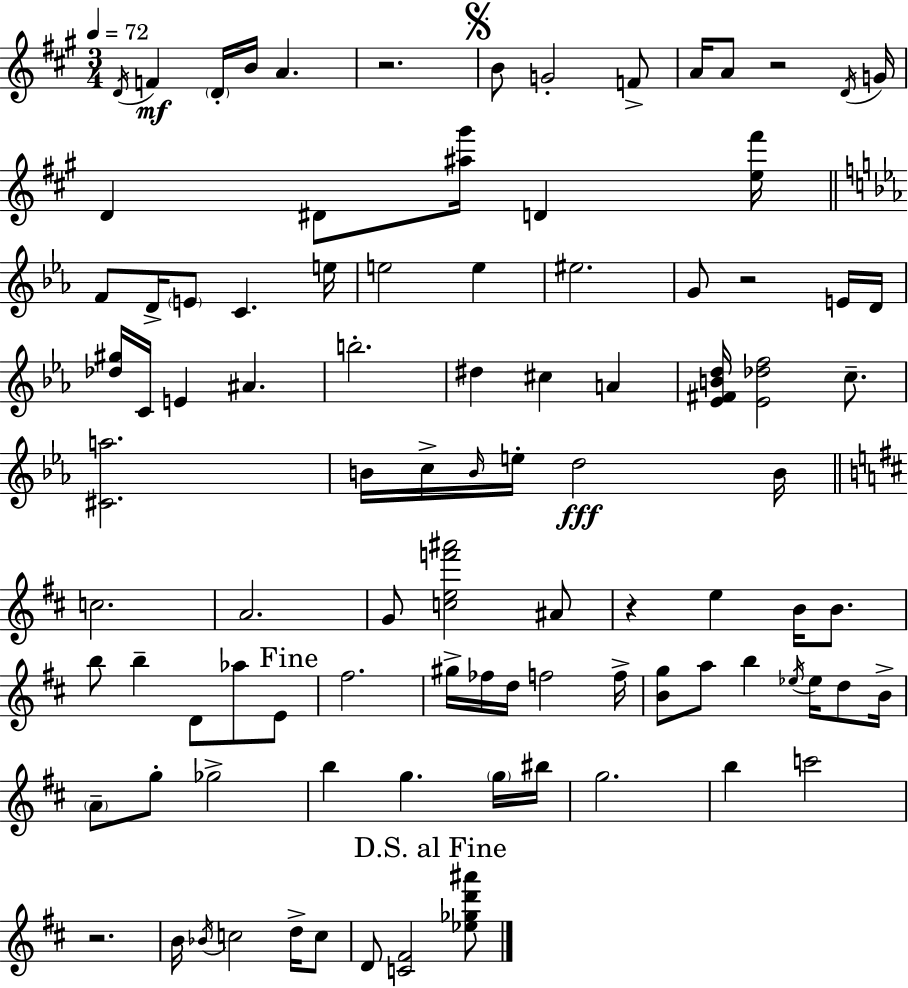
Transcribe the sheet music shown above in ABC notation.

X:1
T:
M:3/4
L:1/8
Q:1/4=72
K:A
{/D/2} !mf!=F2 .D/2 B/2 A3 | z6 !segno!| B .=G4 !accent!=F | A/2 A z4 {/D/2} =G/2 |
D2 ^D [^ag']/2 =D2 [ef']/2 ||
K:Eb
F !accent!D/2 =E C3 =e/2 | =e4 =e2 | ^e6 | G z4 =E/2 D/2 |
[_d^g]/2 C/2 =E2 ^A3 | .=b6 | ^d2 ^c2 =A2 | [E^F=Bd]/2 [E_d=f]4 !tenuto!c3/2 |
[^C=a]6 | =B/2 !accent!c/2 {=B/2} .=e/2 !fff!d4 =B/2 ||
K:D
=c6 | A6 | G [=ce=f'^a']4 ^A | z2 e2 B/2 B3/2 |
b !tenuto!b2 D _a E "^Fine"| f6 | !accent!^g/2 _f/2 d/2 =f4 !accent!=f/2 | [Bg] a b2 {/_e/2} _e/2 d !accent!B/2 |
!tenuto!A .g !accent!_g4 | b2 g3 g/2 ^b/2 | g6 | b2 =c'4 |
z6 | B/2 {/_B/2} =c4 !accent!d/2 =c | D [=CF]4 [_e_gd'^a'] "^D.S. al Fine"|]